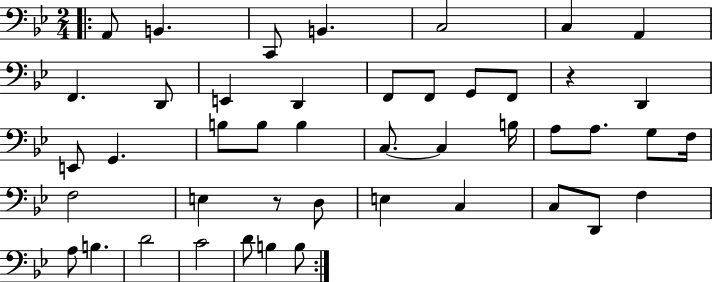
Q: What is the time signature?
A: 2/4